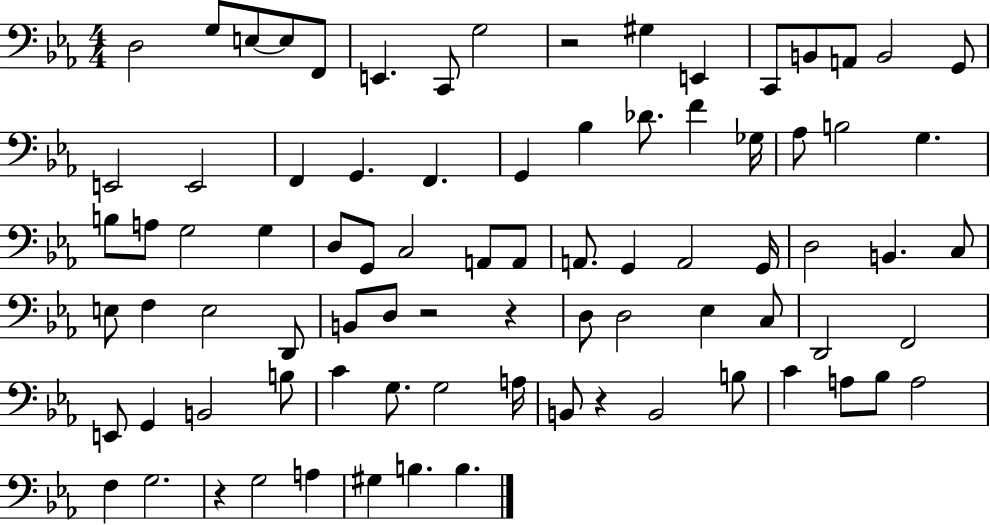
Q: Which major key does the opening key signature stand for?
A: Eb major